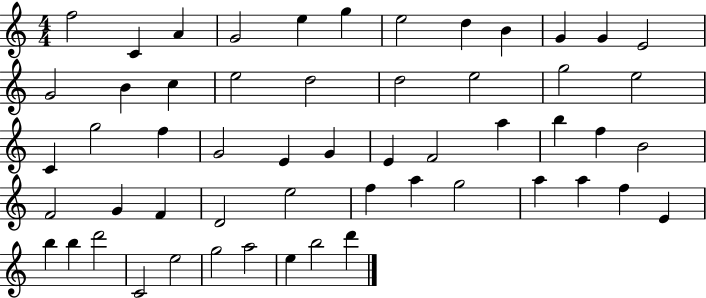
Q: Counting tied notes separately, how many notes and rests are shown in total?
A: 55